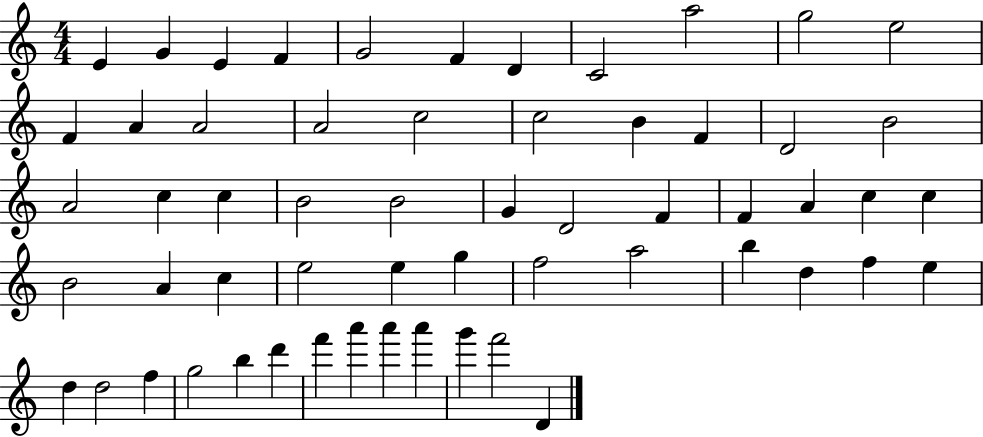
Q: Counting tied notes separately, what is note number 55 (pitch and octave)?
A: A6